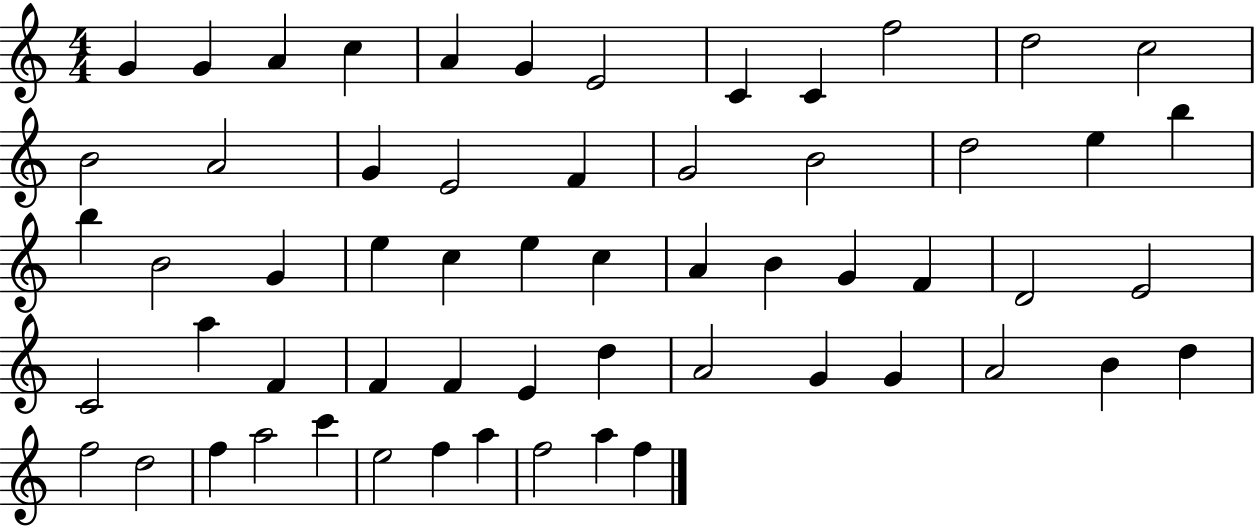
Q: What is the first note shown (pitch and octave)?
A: G4